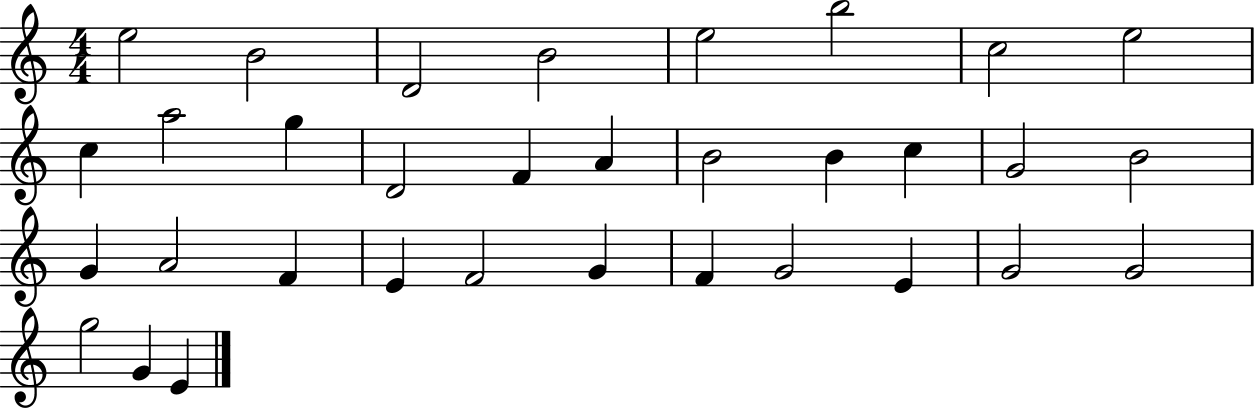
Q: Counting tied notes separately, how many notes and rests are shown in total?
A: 33